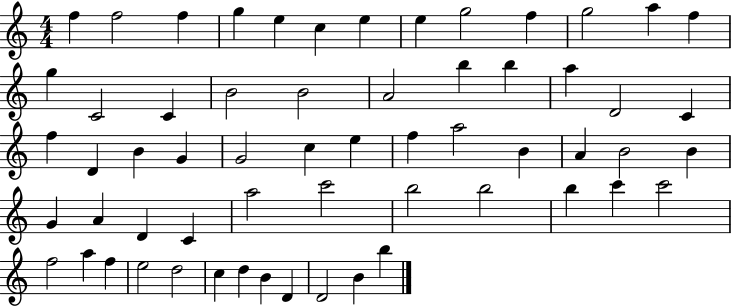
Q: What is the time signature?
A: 4/4